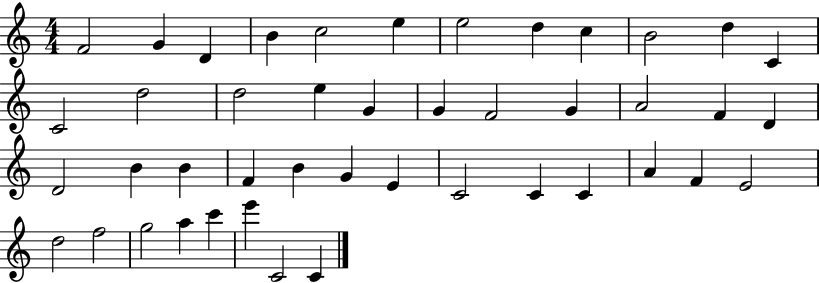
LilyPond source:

{
  \clef treble
  \numericTimeSignature
  \time 4/4
  \key c \major
  f'2 g'4 d'4 | b'4 c''2 e''4 | e''2 d''4 c''4 | b'2 d''4 c'4 | \break c'2 d''2 | d''2 e''4 g'4 | g'4 f'2 g'4 | a'2 f'4 d'4 | \break d'2 b'4 b'4 | f'4 b'4 g'4 e'4 | c'2 c'4 c'4 | a'4 f'4 e'2 | \break d''2 f''2 | g''2 a''4 c'''4 | e'''4 c'2 c'4 | \bar "|."
}